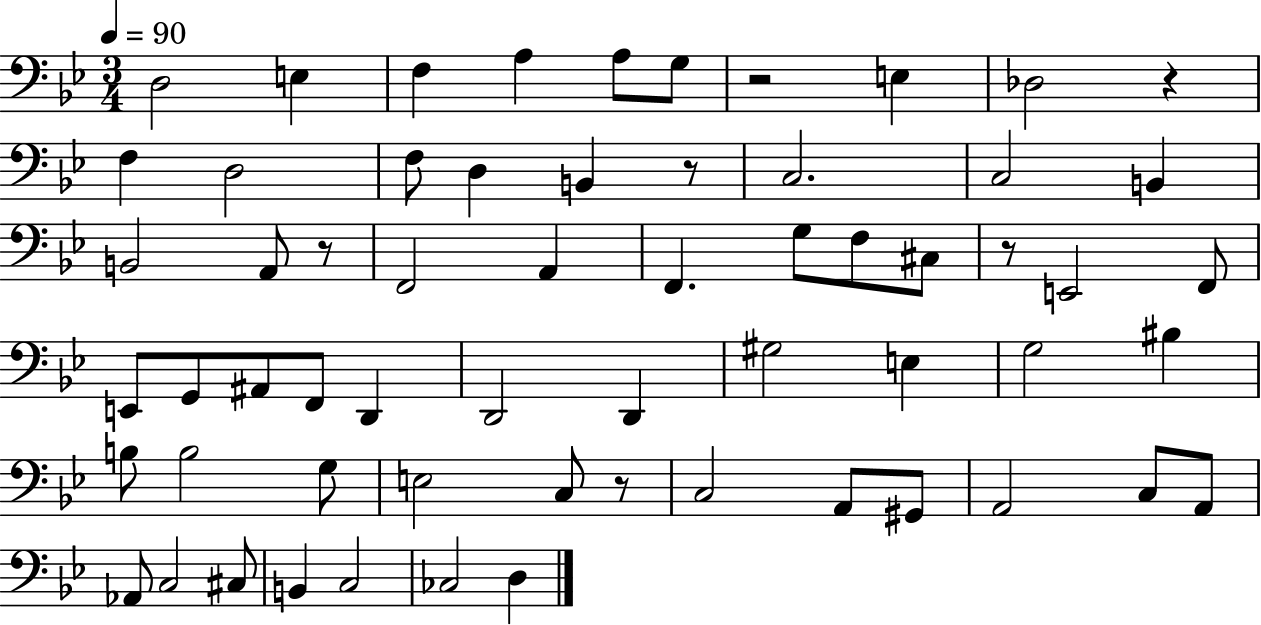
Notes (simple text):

D3/h E3/q F3/q A3/q A3/e G3/e R/h E3/q Db3/h R/q F3/q D3/h F3/e D3/q B2/q R/e C3/h. C3/h B2/q B2/h A2/e R/e F2/h A2/q F2/q. G3/e F3/e C#3/e R/e E2/h F2/e E2/e G2/e A#2/e F2/e D2/q D2/h D2/q G#3/h E3/q G3/h B#3/q B3/e B3/h G3/e E3/h C3/e R/e C3/h A2/e G#2/e A2/h C3/e A2/e Ab2/e C3/h C#3/e B2/q C3/h Cb3/h D3/q